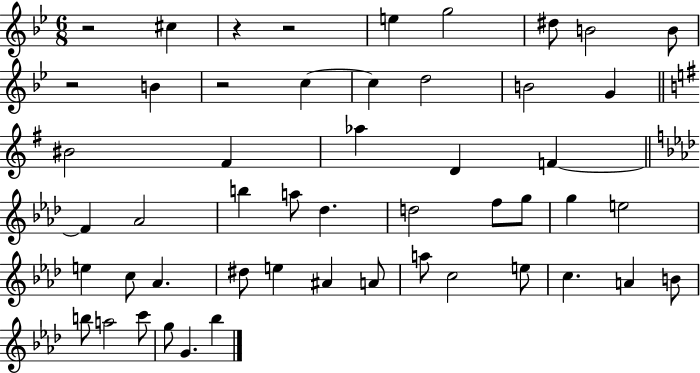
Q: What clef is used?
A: treble